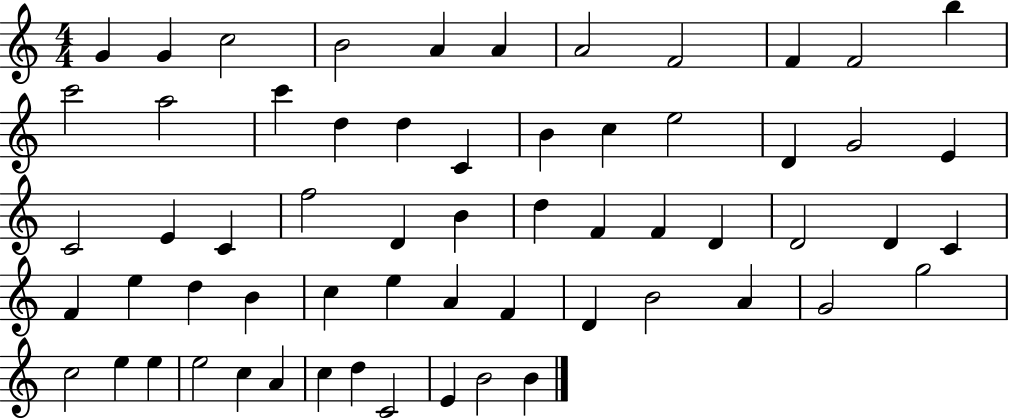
X:1
T:
M:4/4
L:1/8
K:C
G2 G2 c4 | B4 A2 A2 | A4 F4 | F2 F4 b2 |
c'4 a4 | c'2 d2 d2 C2 | B2 c2 e4 | D2 G4 E2 |
C4 E2 C2 | f4 D2 B2 | d2 F2 F2 D2 | D4 D2 C2 |
F2 e2 d2 B2 | c2 e2 A2 F2 | D2 B4 A2 | G4 g4 |
c4 e2 e2 | e4 c2 A2 | c2 d2 C4 | E2 B4 B2 |]